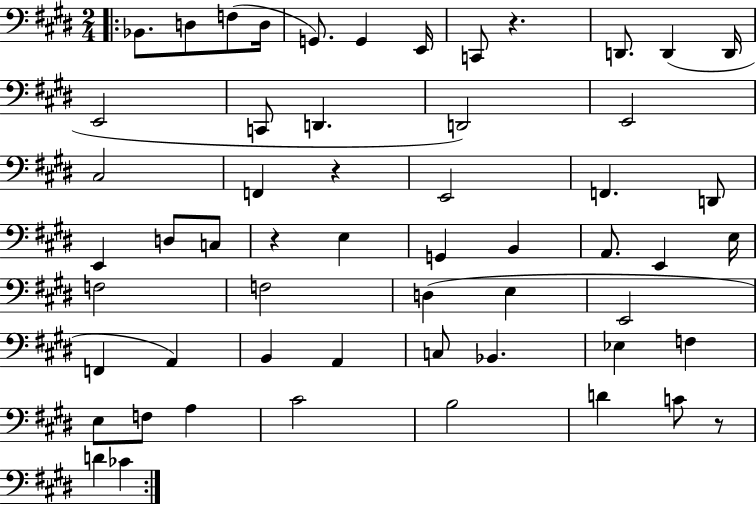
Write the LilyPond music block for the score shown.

{
  \clef bass
  \numericTimeSignature
  \time 2/4
  \key e \major
  \repeat volta 2 { \bar ".|:" bes,8. d8 f8( d16 | g,8.) g,4 e,16 | c,8 r4. | d,8. d,4( d,16 | \break e,2 | c,8 d,4. | d,2) | e,2 | \break cis2 | f,4 r4 | e,2 | f,4. d,8 | \break e,4 d8 c8 | r4 e4 | g,4 b,4 | a,8. e,4 e16 | \break f2 | f2 | d4( e4 | e,2 | \break f,4 a,4) | b,4 a,4 | c8 bes,4. | ees4 f4 | \break e8 f8 a4 | cis'2 | b2 | d'4 c'8 r8 | \break d'4 ces'4 | }
}